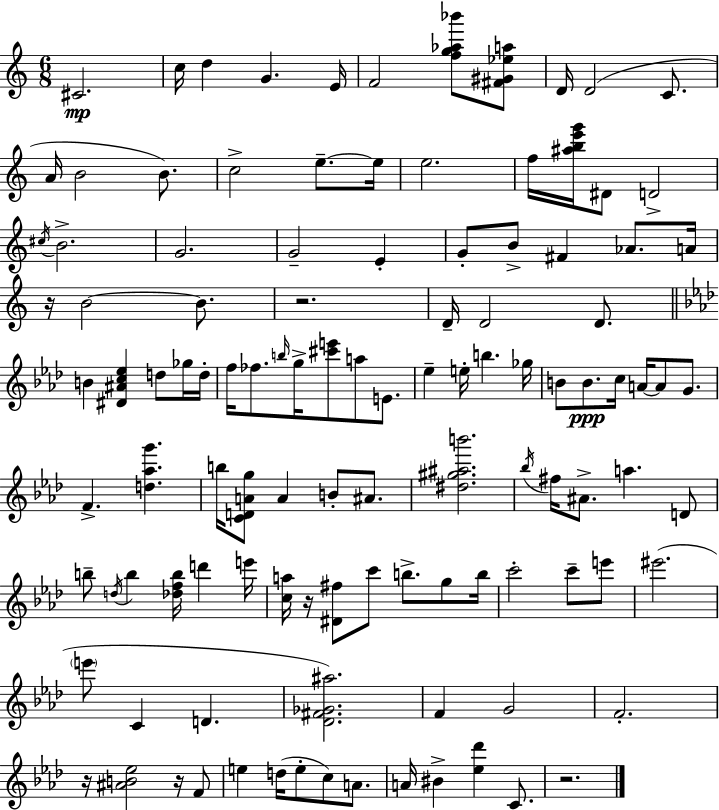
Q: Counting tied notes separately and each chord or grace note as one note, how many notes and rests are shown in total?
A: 112